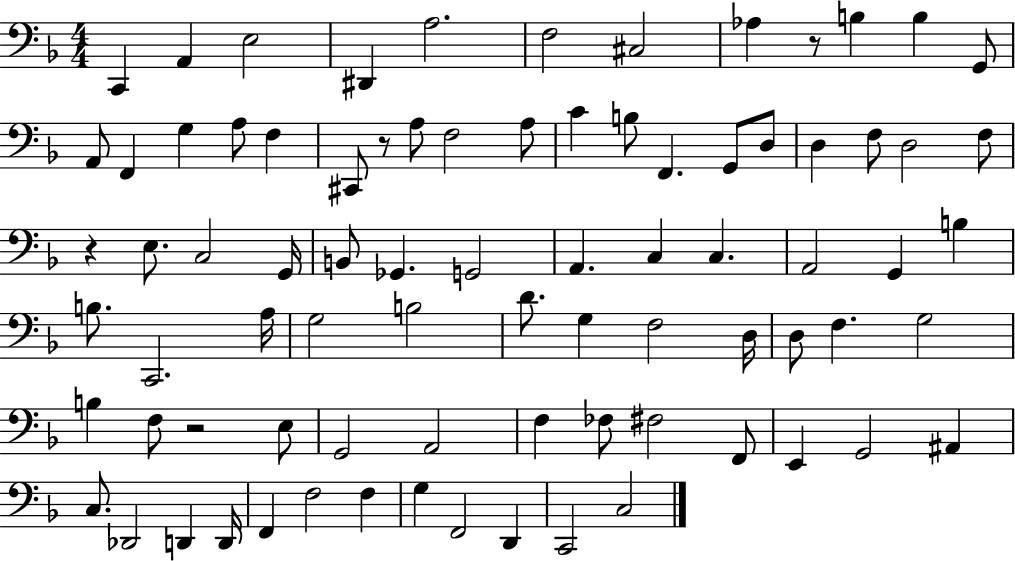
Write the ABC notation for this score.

X:1
T:
M:4/4
L:1/8
K:F clef=bass
C,,2 A,,2 E,4 | ^D,,2 A,6 | F,4 ^C,4 | _A,2 z =B,2 =B,2 G,, |
A,, F,,2 G,2 A, F,2 | ^C,, z A, F,4 A, | C2 =B, F,,3 G,, D, | D,2 F, D,4 F, |
z2 E,3/2 C,4 G,,/2 | =B,, _G,,3 =G,,4 | A,,3 C,2 C,3 | A,,4 G,,2 =B,2 |
=B,3/2 C,,6 A,/2 | G,4 =B,4 | D3/2 G,2 F,4 D,/2 | D, F,3 G,4 |
=B,2 F, z4 E, | G,,4 A,,4 | F,2 _F, ^F,4 =F,, | E,,2 G,,4 ^A,,2 |
C,3/2 _D,,4 =D,,2 =D,,/2 | F,,2 F,4 F,2 | G,2 F,,4 D,,2 | C,,4 C,4 |]